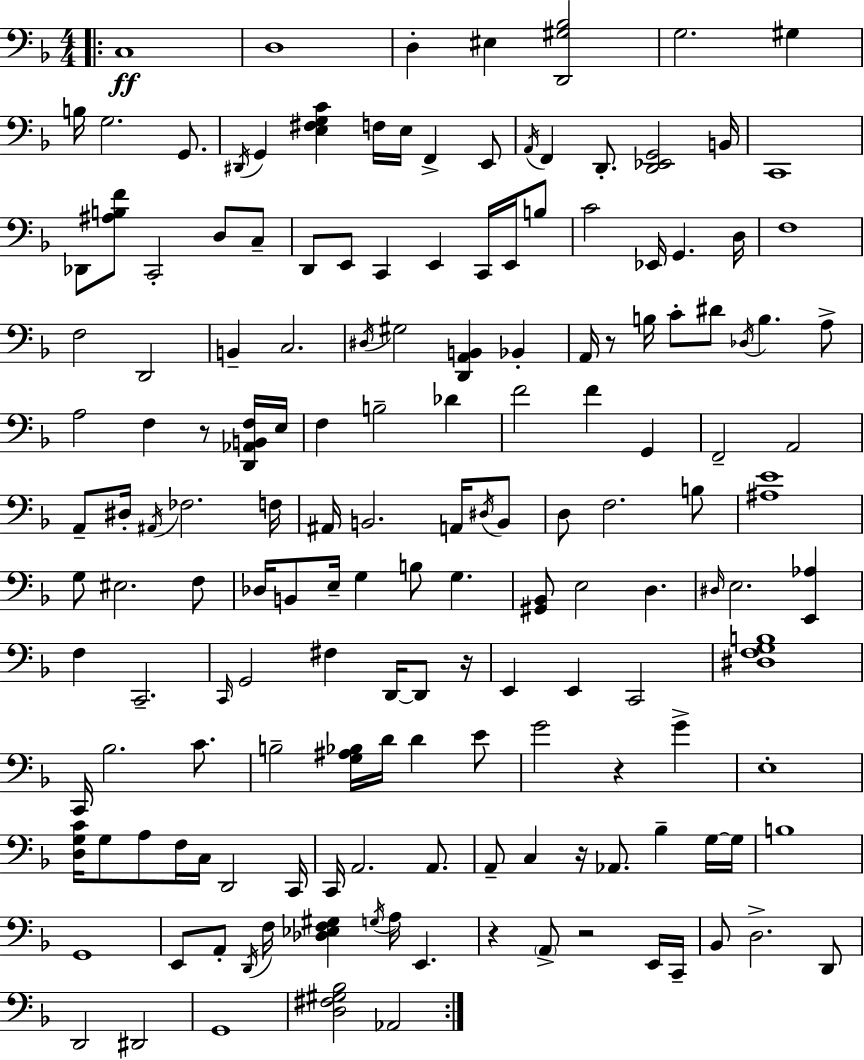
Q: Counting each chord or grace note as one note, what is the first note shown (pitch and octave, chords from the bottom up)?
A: C3